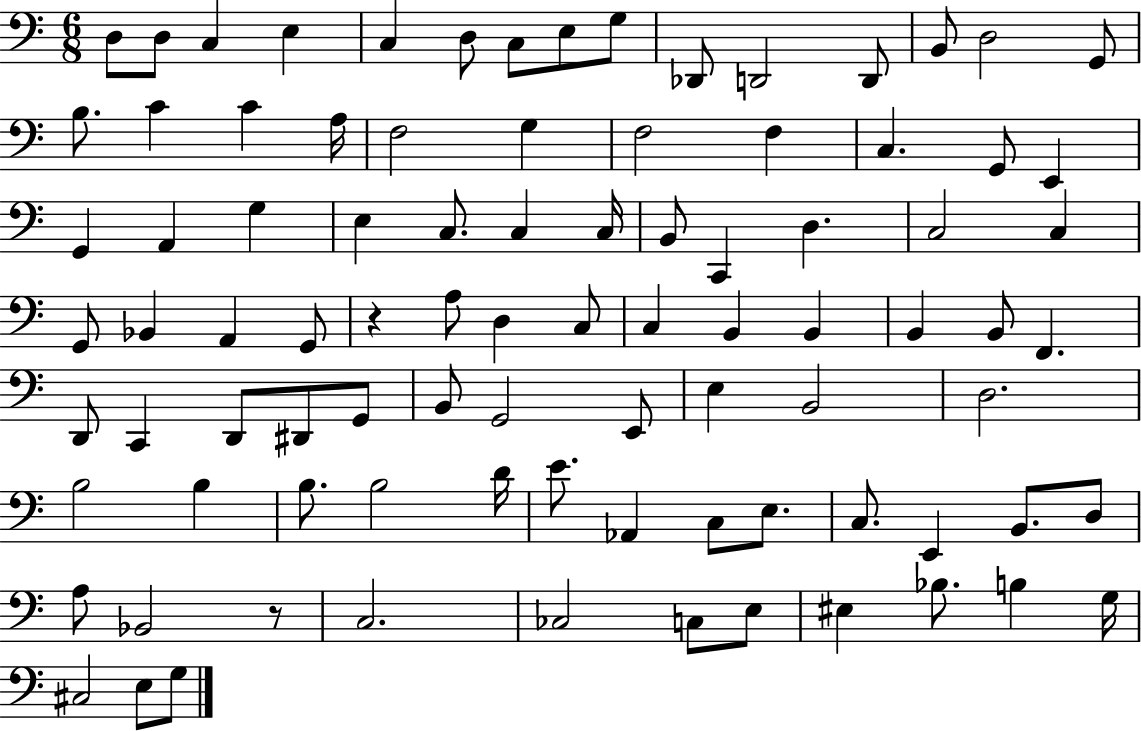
D3/e D3/e C3/q E3/q C3/q D3/e C3/e E3/e G3/e Db2/e D2/h D2/e B2/e D3/h G2/e B3/e. C4/q C4/q A3/s F3/h G3/q F3/h F3/q C3/q. G2/e E2/q G2/q A2/q G3/q E3/q C3/e. C3/q C3/s B2/e C2/q D3/q. C3/h C3/q G2/e Bb2/q A2/q G2/e R/q A3/e D3/q C3/e C3/q B2/q B2/q B2/q B2/e F2/q. D2/e C2/q D2/e D#2/e G2/e B2/e G2/h E2/e E3/q B2/h D3/h. B3/h B3/q B3/e. B3/h D4/s E4/e. Ab2/q C3/e E3/e. C3/e. E2/q B2/e. D3/e A3/e Bb2/h R/e C3/h. Cb3/h C3/e E3/e E#3/q Bb3/e. B3/q G3/s C#3/h E3/e G3/e